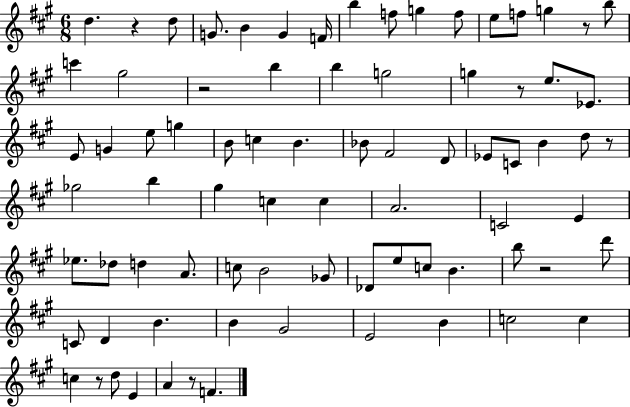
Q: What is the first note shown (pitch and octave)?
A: D5